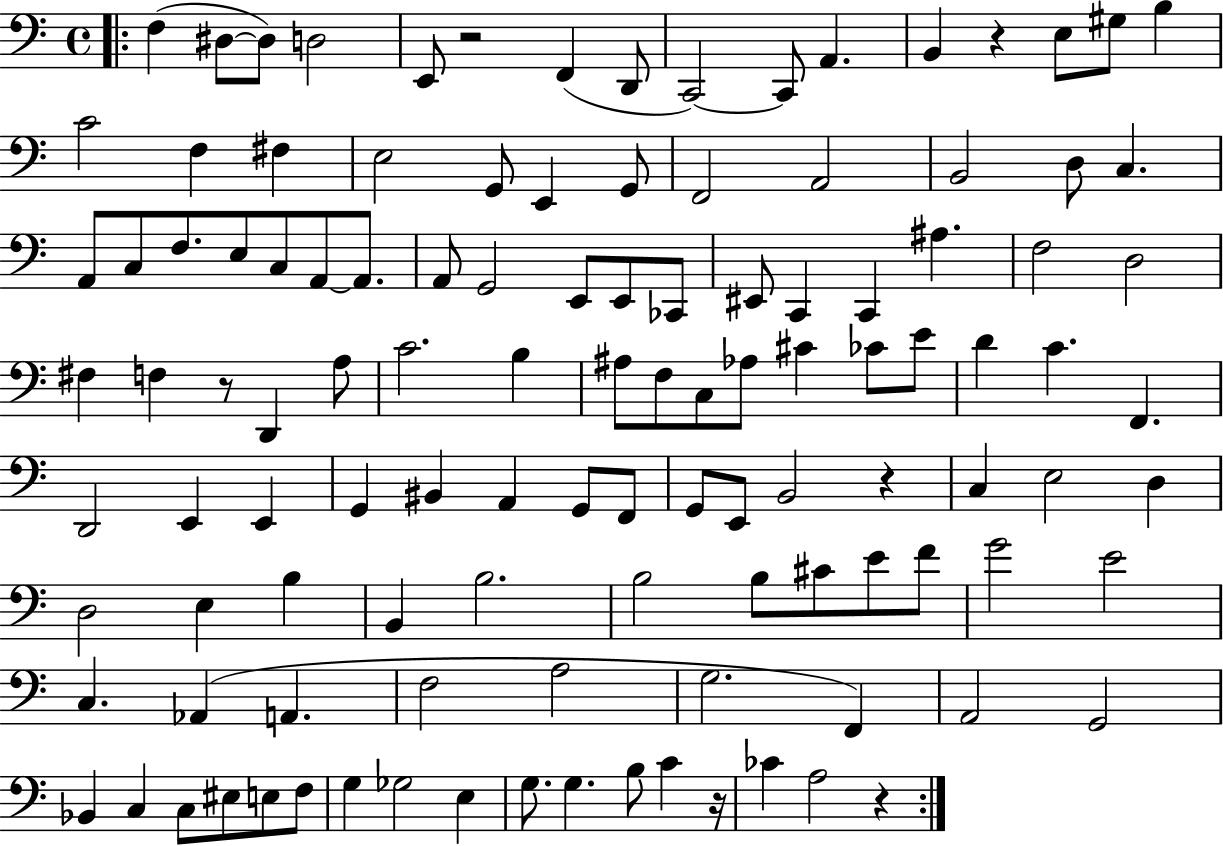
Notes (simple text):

F3/q D#3/e D#3/e D3/h E2/e R/h F2/q D2/e C2/h C2/e A2/q. B2/q R/q E3/e G#3/e B3/q C4/h F3/q F#3/q E3/h G2/e E2/q G2/e F2/h A2/h B2/h D3/e C3/q. A2/e C3/e F3/e. E3/e C3/e A2/e A2/e. A2/e G2/h E2/e E2/e Cb2/e E#2/e C2/q C2/q A#3/q. F3/h D3/h F#3/q F3/q R/e D2/q A3/e C4/h. B3/q A#3/e F3/e C3/e Ab3/e C#4/q Cb4/e E4/e D4/q C4/q. F2/q. D2/h E2/q E2/q G2/q B#2/q A2/q G2/e F2/e G2/e E2/e B2/h R/q C3/q E3/h D3/q D3/h E3/q B3/q B2/q B3/h. B3/h B3/e C#4/e E4/e F4/e G4/h E4/h C3/q. Ab2/q A2/q. F3/h A3/h G3/h. F2/q A2/h G2/h Bb2/q C3/q C3/e E#3/e E3/e F3/e G3/q Gb3/h E3/q G3/e. G3/q. B3/e C4/q R/s Cb4/q A3/h R/q